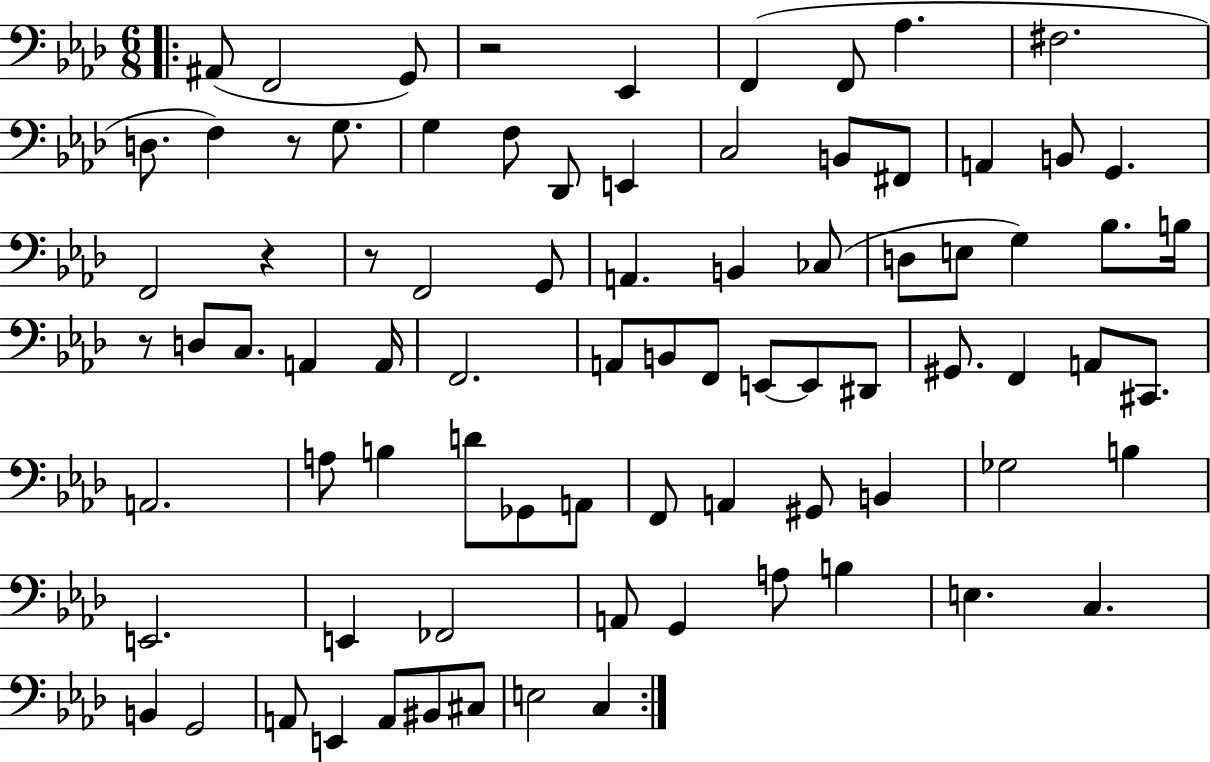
{
  \clef bass
  \numericTimeSignature
  \time 6/8
  \key aes \major
  \repeat volta 2 { \bar ".|:" ais,8( f,2 g,8) | r2 ees,4 | f,4( f,8 aes4. | fis2. | \break d8. f4) r8 g8. | g4 f8 des,8 e,4 | c2 b,8 fis,8 | a,4 b,8 g,4. | \break f,2 r4 | r8 f,2 g,8 | a,4. b,4 ces8( | d8 e8 g4) bes8. b16 | \break r8 d8 c8. a,4 a,16 | f,2. | a,8 b,8 f,8 e,8~ e,8 dis,8 | gis,8. f,4 a,8 cis,8. | \break a,2. | a8 b4 d'8 ges,8 a,8 | f,8 a,4 gis,8 b,4 | ges2 b4 | \break e,2. | e,4 fes,2 | a,8 g,4 a8 b4 | e4. c4. | \break b,4 g,2 | a,8 e,4 a,8 bis,8 cis8 | e2 c4 | }
}